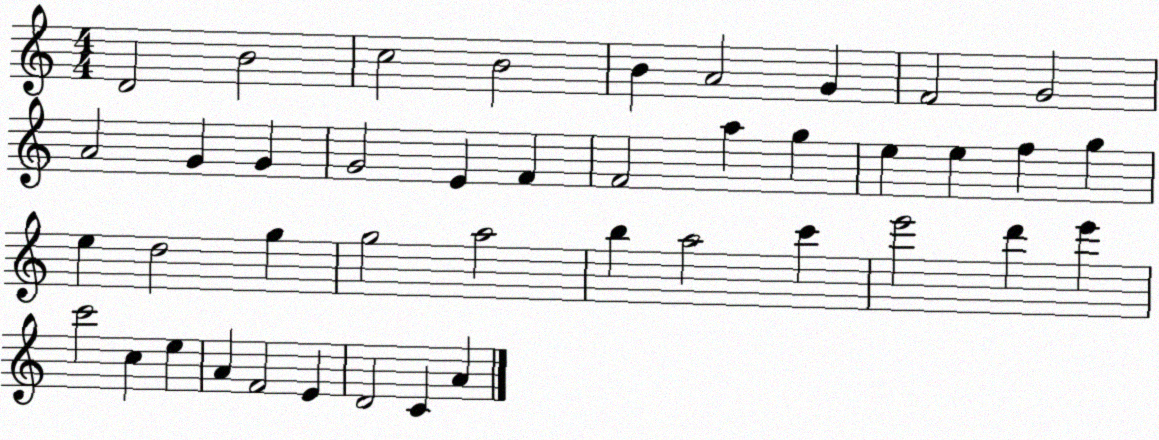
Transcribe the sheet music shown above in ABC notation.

X:1
T:
M:4/4
L:1/8
K:C
D4 B4 | c4 B4 | B2 A4 G2 | F4 G4 |
A4 G2 G2 | G4 E2 F2 | F4 a2 g2 | e2 e2 f2 g2 |
e2 d4 g2 | g4 a4 | b2 a4 c'2 | e'4 d'2 e'2 |
c'4 c2 e2 | A2 F4 E2 | D4 C2 A2 |]